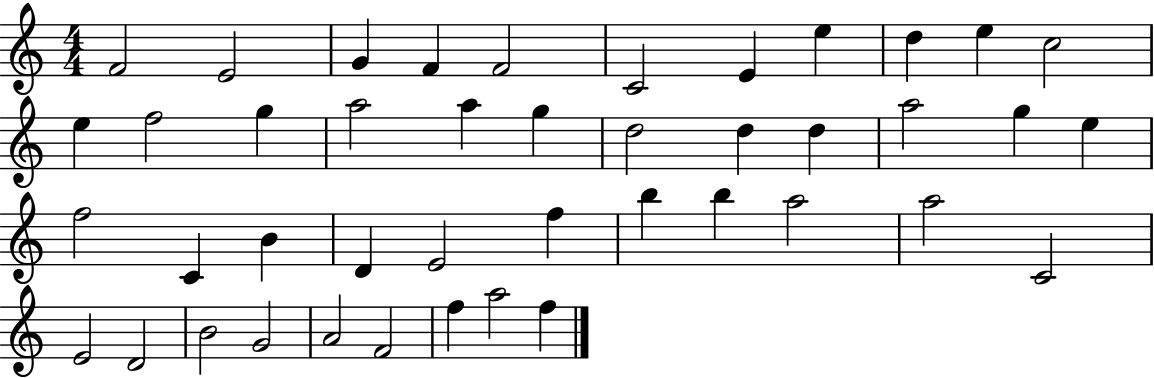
X:1
T:
M:4/4
L:1/8
K:C
F4 E4 | G2 F2 F4 | C4 E2 e2 | d2 e2 c4 |
e2 f4 g2 | a4 a2 g2 | d4 d2 d2 | a4 g2 e2 |
f4 C2 B2 | D2 E4 f2 | b2 b2 a4 | a4 C4 |
E4 D4 | B4 G4 | A4 F4 | f2 a4 f2 |]